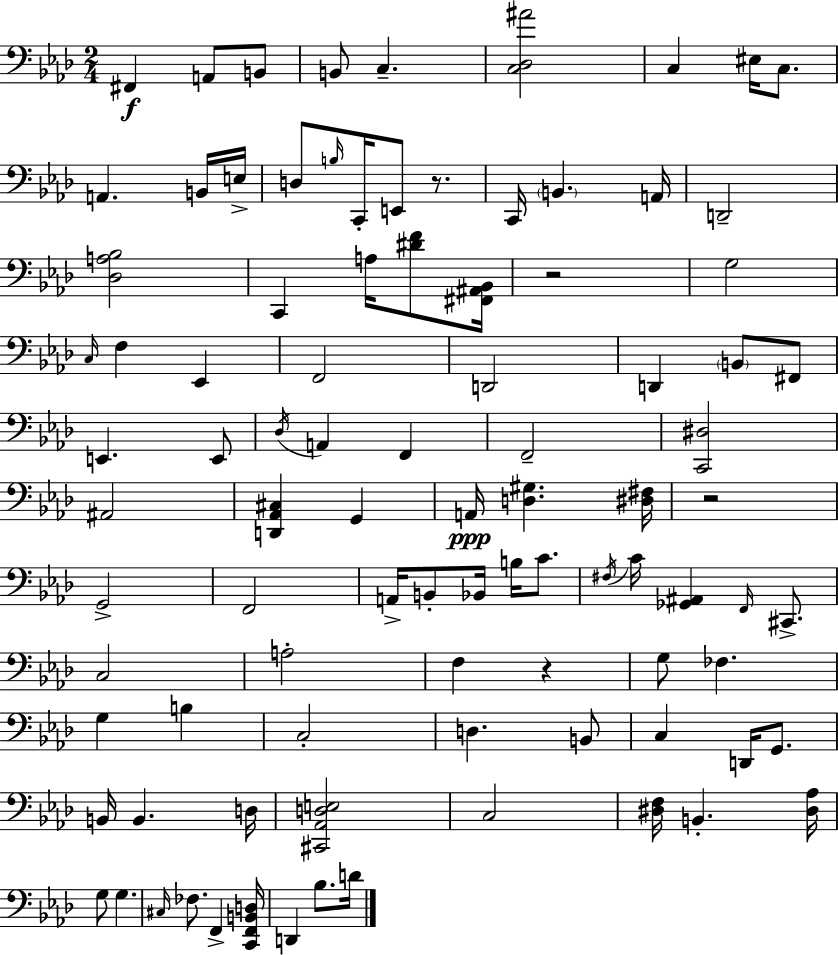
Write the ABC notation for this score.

X:1
T:
M:2/4
L:1/8
K:Ab clef=bass
!f!^F,,2 =A,, =B,, | =B,, !tenuto!C,3 | [C,D,^A]4 | C,2 ^E,/2 C,3/2 |
=A,,3 =B,,/2 !accent!=E,/2 | =D, {=B,/2} .C,,/2 =E,, z3/2 | C,,/2 =B,,3 =A,,/2 | !tenuto!=D,,4 |
[D,=A,B,]4 | C,,2 =A,/2 [^DF] [^F,,^A,,B,,]/2 | z4 | G,4 |
{C,/2} F,2 E,,2 | F,,4 | =D,,4 | =D,,2 =B,, ^F,, |
=E,,3 =E,, | {/D,/2} =A,,2 F,,2 | !tenuto!F,,4 | [C,,^D,]4 |
^A,,4 | [=D,,A,,^C,]2 G,,2 | !ppp!=A,,/2 [=D,^G,]3 [^D,^F,]/2 | z4 |
!accent!G,,4 | F,,4 | !accent!=A,,/2 .=B,, _B,,/2 =B,/2 C3/2 | {/^F,/2} C/2 [_G,,^A,,]2 {=F,,/2} !accent!^C,,3/2 |
C,4 | .=A,4 | F,2 z2 | G, _F,3 |
G,2 =B,2 | .C,4 | =D,3 =B,, | C,2 =D,,/2 G,,3/2 |
=B,,/2 =B,,3 =D,/2 | [^C,,A,,=D,=E,]4 | C,4 | [^D,F,]/2 .=B,,3 [^D,A,]/2 |
G, G,3 | {^C,/2} _F,3/2 !accent!=F,,2 [=C,,=F,,=B,,=D,]/2 | =D,,2 B,3/2 =D/2 |]